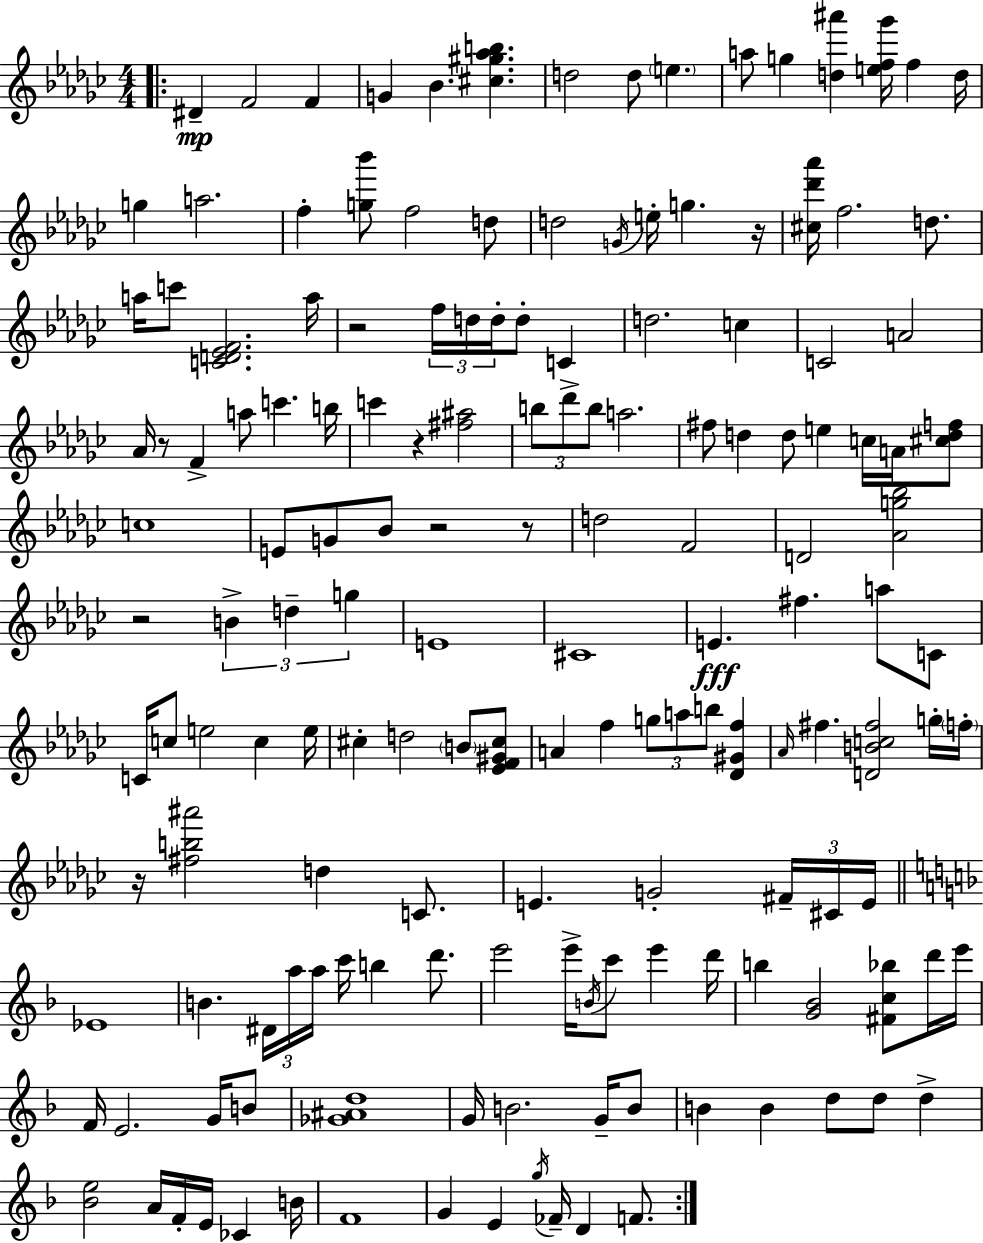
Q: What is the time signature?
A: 4/4